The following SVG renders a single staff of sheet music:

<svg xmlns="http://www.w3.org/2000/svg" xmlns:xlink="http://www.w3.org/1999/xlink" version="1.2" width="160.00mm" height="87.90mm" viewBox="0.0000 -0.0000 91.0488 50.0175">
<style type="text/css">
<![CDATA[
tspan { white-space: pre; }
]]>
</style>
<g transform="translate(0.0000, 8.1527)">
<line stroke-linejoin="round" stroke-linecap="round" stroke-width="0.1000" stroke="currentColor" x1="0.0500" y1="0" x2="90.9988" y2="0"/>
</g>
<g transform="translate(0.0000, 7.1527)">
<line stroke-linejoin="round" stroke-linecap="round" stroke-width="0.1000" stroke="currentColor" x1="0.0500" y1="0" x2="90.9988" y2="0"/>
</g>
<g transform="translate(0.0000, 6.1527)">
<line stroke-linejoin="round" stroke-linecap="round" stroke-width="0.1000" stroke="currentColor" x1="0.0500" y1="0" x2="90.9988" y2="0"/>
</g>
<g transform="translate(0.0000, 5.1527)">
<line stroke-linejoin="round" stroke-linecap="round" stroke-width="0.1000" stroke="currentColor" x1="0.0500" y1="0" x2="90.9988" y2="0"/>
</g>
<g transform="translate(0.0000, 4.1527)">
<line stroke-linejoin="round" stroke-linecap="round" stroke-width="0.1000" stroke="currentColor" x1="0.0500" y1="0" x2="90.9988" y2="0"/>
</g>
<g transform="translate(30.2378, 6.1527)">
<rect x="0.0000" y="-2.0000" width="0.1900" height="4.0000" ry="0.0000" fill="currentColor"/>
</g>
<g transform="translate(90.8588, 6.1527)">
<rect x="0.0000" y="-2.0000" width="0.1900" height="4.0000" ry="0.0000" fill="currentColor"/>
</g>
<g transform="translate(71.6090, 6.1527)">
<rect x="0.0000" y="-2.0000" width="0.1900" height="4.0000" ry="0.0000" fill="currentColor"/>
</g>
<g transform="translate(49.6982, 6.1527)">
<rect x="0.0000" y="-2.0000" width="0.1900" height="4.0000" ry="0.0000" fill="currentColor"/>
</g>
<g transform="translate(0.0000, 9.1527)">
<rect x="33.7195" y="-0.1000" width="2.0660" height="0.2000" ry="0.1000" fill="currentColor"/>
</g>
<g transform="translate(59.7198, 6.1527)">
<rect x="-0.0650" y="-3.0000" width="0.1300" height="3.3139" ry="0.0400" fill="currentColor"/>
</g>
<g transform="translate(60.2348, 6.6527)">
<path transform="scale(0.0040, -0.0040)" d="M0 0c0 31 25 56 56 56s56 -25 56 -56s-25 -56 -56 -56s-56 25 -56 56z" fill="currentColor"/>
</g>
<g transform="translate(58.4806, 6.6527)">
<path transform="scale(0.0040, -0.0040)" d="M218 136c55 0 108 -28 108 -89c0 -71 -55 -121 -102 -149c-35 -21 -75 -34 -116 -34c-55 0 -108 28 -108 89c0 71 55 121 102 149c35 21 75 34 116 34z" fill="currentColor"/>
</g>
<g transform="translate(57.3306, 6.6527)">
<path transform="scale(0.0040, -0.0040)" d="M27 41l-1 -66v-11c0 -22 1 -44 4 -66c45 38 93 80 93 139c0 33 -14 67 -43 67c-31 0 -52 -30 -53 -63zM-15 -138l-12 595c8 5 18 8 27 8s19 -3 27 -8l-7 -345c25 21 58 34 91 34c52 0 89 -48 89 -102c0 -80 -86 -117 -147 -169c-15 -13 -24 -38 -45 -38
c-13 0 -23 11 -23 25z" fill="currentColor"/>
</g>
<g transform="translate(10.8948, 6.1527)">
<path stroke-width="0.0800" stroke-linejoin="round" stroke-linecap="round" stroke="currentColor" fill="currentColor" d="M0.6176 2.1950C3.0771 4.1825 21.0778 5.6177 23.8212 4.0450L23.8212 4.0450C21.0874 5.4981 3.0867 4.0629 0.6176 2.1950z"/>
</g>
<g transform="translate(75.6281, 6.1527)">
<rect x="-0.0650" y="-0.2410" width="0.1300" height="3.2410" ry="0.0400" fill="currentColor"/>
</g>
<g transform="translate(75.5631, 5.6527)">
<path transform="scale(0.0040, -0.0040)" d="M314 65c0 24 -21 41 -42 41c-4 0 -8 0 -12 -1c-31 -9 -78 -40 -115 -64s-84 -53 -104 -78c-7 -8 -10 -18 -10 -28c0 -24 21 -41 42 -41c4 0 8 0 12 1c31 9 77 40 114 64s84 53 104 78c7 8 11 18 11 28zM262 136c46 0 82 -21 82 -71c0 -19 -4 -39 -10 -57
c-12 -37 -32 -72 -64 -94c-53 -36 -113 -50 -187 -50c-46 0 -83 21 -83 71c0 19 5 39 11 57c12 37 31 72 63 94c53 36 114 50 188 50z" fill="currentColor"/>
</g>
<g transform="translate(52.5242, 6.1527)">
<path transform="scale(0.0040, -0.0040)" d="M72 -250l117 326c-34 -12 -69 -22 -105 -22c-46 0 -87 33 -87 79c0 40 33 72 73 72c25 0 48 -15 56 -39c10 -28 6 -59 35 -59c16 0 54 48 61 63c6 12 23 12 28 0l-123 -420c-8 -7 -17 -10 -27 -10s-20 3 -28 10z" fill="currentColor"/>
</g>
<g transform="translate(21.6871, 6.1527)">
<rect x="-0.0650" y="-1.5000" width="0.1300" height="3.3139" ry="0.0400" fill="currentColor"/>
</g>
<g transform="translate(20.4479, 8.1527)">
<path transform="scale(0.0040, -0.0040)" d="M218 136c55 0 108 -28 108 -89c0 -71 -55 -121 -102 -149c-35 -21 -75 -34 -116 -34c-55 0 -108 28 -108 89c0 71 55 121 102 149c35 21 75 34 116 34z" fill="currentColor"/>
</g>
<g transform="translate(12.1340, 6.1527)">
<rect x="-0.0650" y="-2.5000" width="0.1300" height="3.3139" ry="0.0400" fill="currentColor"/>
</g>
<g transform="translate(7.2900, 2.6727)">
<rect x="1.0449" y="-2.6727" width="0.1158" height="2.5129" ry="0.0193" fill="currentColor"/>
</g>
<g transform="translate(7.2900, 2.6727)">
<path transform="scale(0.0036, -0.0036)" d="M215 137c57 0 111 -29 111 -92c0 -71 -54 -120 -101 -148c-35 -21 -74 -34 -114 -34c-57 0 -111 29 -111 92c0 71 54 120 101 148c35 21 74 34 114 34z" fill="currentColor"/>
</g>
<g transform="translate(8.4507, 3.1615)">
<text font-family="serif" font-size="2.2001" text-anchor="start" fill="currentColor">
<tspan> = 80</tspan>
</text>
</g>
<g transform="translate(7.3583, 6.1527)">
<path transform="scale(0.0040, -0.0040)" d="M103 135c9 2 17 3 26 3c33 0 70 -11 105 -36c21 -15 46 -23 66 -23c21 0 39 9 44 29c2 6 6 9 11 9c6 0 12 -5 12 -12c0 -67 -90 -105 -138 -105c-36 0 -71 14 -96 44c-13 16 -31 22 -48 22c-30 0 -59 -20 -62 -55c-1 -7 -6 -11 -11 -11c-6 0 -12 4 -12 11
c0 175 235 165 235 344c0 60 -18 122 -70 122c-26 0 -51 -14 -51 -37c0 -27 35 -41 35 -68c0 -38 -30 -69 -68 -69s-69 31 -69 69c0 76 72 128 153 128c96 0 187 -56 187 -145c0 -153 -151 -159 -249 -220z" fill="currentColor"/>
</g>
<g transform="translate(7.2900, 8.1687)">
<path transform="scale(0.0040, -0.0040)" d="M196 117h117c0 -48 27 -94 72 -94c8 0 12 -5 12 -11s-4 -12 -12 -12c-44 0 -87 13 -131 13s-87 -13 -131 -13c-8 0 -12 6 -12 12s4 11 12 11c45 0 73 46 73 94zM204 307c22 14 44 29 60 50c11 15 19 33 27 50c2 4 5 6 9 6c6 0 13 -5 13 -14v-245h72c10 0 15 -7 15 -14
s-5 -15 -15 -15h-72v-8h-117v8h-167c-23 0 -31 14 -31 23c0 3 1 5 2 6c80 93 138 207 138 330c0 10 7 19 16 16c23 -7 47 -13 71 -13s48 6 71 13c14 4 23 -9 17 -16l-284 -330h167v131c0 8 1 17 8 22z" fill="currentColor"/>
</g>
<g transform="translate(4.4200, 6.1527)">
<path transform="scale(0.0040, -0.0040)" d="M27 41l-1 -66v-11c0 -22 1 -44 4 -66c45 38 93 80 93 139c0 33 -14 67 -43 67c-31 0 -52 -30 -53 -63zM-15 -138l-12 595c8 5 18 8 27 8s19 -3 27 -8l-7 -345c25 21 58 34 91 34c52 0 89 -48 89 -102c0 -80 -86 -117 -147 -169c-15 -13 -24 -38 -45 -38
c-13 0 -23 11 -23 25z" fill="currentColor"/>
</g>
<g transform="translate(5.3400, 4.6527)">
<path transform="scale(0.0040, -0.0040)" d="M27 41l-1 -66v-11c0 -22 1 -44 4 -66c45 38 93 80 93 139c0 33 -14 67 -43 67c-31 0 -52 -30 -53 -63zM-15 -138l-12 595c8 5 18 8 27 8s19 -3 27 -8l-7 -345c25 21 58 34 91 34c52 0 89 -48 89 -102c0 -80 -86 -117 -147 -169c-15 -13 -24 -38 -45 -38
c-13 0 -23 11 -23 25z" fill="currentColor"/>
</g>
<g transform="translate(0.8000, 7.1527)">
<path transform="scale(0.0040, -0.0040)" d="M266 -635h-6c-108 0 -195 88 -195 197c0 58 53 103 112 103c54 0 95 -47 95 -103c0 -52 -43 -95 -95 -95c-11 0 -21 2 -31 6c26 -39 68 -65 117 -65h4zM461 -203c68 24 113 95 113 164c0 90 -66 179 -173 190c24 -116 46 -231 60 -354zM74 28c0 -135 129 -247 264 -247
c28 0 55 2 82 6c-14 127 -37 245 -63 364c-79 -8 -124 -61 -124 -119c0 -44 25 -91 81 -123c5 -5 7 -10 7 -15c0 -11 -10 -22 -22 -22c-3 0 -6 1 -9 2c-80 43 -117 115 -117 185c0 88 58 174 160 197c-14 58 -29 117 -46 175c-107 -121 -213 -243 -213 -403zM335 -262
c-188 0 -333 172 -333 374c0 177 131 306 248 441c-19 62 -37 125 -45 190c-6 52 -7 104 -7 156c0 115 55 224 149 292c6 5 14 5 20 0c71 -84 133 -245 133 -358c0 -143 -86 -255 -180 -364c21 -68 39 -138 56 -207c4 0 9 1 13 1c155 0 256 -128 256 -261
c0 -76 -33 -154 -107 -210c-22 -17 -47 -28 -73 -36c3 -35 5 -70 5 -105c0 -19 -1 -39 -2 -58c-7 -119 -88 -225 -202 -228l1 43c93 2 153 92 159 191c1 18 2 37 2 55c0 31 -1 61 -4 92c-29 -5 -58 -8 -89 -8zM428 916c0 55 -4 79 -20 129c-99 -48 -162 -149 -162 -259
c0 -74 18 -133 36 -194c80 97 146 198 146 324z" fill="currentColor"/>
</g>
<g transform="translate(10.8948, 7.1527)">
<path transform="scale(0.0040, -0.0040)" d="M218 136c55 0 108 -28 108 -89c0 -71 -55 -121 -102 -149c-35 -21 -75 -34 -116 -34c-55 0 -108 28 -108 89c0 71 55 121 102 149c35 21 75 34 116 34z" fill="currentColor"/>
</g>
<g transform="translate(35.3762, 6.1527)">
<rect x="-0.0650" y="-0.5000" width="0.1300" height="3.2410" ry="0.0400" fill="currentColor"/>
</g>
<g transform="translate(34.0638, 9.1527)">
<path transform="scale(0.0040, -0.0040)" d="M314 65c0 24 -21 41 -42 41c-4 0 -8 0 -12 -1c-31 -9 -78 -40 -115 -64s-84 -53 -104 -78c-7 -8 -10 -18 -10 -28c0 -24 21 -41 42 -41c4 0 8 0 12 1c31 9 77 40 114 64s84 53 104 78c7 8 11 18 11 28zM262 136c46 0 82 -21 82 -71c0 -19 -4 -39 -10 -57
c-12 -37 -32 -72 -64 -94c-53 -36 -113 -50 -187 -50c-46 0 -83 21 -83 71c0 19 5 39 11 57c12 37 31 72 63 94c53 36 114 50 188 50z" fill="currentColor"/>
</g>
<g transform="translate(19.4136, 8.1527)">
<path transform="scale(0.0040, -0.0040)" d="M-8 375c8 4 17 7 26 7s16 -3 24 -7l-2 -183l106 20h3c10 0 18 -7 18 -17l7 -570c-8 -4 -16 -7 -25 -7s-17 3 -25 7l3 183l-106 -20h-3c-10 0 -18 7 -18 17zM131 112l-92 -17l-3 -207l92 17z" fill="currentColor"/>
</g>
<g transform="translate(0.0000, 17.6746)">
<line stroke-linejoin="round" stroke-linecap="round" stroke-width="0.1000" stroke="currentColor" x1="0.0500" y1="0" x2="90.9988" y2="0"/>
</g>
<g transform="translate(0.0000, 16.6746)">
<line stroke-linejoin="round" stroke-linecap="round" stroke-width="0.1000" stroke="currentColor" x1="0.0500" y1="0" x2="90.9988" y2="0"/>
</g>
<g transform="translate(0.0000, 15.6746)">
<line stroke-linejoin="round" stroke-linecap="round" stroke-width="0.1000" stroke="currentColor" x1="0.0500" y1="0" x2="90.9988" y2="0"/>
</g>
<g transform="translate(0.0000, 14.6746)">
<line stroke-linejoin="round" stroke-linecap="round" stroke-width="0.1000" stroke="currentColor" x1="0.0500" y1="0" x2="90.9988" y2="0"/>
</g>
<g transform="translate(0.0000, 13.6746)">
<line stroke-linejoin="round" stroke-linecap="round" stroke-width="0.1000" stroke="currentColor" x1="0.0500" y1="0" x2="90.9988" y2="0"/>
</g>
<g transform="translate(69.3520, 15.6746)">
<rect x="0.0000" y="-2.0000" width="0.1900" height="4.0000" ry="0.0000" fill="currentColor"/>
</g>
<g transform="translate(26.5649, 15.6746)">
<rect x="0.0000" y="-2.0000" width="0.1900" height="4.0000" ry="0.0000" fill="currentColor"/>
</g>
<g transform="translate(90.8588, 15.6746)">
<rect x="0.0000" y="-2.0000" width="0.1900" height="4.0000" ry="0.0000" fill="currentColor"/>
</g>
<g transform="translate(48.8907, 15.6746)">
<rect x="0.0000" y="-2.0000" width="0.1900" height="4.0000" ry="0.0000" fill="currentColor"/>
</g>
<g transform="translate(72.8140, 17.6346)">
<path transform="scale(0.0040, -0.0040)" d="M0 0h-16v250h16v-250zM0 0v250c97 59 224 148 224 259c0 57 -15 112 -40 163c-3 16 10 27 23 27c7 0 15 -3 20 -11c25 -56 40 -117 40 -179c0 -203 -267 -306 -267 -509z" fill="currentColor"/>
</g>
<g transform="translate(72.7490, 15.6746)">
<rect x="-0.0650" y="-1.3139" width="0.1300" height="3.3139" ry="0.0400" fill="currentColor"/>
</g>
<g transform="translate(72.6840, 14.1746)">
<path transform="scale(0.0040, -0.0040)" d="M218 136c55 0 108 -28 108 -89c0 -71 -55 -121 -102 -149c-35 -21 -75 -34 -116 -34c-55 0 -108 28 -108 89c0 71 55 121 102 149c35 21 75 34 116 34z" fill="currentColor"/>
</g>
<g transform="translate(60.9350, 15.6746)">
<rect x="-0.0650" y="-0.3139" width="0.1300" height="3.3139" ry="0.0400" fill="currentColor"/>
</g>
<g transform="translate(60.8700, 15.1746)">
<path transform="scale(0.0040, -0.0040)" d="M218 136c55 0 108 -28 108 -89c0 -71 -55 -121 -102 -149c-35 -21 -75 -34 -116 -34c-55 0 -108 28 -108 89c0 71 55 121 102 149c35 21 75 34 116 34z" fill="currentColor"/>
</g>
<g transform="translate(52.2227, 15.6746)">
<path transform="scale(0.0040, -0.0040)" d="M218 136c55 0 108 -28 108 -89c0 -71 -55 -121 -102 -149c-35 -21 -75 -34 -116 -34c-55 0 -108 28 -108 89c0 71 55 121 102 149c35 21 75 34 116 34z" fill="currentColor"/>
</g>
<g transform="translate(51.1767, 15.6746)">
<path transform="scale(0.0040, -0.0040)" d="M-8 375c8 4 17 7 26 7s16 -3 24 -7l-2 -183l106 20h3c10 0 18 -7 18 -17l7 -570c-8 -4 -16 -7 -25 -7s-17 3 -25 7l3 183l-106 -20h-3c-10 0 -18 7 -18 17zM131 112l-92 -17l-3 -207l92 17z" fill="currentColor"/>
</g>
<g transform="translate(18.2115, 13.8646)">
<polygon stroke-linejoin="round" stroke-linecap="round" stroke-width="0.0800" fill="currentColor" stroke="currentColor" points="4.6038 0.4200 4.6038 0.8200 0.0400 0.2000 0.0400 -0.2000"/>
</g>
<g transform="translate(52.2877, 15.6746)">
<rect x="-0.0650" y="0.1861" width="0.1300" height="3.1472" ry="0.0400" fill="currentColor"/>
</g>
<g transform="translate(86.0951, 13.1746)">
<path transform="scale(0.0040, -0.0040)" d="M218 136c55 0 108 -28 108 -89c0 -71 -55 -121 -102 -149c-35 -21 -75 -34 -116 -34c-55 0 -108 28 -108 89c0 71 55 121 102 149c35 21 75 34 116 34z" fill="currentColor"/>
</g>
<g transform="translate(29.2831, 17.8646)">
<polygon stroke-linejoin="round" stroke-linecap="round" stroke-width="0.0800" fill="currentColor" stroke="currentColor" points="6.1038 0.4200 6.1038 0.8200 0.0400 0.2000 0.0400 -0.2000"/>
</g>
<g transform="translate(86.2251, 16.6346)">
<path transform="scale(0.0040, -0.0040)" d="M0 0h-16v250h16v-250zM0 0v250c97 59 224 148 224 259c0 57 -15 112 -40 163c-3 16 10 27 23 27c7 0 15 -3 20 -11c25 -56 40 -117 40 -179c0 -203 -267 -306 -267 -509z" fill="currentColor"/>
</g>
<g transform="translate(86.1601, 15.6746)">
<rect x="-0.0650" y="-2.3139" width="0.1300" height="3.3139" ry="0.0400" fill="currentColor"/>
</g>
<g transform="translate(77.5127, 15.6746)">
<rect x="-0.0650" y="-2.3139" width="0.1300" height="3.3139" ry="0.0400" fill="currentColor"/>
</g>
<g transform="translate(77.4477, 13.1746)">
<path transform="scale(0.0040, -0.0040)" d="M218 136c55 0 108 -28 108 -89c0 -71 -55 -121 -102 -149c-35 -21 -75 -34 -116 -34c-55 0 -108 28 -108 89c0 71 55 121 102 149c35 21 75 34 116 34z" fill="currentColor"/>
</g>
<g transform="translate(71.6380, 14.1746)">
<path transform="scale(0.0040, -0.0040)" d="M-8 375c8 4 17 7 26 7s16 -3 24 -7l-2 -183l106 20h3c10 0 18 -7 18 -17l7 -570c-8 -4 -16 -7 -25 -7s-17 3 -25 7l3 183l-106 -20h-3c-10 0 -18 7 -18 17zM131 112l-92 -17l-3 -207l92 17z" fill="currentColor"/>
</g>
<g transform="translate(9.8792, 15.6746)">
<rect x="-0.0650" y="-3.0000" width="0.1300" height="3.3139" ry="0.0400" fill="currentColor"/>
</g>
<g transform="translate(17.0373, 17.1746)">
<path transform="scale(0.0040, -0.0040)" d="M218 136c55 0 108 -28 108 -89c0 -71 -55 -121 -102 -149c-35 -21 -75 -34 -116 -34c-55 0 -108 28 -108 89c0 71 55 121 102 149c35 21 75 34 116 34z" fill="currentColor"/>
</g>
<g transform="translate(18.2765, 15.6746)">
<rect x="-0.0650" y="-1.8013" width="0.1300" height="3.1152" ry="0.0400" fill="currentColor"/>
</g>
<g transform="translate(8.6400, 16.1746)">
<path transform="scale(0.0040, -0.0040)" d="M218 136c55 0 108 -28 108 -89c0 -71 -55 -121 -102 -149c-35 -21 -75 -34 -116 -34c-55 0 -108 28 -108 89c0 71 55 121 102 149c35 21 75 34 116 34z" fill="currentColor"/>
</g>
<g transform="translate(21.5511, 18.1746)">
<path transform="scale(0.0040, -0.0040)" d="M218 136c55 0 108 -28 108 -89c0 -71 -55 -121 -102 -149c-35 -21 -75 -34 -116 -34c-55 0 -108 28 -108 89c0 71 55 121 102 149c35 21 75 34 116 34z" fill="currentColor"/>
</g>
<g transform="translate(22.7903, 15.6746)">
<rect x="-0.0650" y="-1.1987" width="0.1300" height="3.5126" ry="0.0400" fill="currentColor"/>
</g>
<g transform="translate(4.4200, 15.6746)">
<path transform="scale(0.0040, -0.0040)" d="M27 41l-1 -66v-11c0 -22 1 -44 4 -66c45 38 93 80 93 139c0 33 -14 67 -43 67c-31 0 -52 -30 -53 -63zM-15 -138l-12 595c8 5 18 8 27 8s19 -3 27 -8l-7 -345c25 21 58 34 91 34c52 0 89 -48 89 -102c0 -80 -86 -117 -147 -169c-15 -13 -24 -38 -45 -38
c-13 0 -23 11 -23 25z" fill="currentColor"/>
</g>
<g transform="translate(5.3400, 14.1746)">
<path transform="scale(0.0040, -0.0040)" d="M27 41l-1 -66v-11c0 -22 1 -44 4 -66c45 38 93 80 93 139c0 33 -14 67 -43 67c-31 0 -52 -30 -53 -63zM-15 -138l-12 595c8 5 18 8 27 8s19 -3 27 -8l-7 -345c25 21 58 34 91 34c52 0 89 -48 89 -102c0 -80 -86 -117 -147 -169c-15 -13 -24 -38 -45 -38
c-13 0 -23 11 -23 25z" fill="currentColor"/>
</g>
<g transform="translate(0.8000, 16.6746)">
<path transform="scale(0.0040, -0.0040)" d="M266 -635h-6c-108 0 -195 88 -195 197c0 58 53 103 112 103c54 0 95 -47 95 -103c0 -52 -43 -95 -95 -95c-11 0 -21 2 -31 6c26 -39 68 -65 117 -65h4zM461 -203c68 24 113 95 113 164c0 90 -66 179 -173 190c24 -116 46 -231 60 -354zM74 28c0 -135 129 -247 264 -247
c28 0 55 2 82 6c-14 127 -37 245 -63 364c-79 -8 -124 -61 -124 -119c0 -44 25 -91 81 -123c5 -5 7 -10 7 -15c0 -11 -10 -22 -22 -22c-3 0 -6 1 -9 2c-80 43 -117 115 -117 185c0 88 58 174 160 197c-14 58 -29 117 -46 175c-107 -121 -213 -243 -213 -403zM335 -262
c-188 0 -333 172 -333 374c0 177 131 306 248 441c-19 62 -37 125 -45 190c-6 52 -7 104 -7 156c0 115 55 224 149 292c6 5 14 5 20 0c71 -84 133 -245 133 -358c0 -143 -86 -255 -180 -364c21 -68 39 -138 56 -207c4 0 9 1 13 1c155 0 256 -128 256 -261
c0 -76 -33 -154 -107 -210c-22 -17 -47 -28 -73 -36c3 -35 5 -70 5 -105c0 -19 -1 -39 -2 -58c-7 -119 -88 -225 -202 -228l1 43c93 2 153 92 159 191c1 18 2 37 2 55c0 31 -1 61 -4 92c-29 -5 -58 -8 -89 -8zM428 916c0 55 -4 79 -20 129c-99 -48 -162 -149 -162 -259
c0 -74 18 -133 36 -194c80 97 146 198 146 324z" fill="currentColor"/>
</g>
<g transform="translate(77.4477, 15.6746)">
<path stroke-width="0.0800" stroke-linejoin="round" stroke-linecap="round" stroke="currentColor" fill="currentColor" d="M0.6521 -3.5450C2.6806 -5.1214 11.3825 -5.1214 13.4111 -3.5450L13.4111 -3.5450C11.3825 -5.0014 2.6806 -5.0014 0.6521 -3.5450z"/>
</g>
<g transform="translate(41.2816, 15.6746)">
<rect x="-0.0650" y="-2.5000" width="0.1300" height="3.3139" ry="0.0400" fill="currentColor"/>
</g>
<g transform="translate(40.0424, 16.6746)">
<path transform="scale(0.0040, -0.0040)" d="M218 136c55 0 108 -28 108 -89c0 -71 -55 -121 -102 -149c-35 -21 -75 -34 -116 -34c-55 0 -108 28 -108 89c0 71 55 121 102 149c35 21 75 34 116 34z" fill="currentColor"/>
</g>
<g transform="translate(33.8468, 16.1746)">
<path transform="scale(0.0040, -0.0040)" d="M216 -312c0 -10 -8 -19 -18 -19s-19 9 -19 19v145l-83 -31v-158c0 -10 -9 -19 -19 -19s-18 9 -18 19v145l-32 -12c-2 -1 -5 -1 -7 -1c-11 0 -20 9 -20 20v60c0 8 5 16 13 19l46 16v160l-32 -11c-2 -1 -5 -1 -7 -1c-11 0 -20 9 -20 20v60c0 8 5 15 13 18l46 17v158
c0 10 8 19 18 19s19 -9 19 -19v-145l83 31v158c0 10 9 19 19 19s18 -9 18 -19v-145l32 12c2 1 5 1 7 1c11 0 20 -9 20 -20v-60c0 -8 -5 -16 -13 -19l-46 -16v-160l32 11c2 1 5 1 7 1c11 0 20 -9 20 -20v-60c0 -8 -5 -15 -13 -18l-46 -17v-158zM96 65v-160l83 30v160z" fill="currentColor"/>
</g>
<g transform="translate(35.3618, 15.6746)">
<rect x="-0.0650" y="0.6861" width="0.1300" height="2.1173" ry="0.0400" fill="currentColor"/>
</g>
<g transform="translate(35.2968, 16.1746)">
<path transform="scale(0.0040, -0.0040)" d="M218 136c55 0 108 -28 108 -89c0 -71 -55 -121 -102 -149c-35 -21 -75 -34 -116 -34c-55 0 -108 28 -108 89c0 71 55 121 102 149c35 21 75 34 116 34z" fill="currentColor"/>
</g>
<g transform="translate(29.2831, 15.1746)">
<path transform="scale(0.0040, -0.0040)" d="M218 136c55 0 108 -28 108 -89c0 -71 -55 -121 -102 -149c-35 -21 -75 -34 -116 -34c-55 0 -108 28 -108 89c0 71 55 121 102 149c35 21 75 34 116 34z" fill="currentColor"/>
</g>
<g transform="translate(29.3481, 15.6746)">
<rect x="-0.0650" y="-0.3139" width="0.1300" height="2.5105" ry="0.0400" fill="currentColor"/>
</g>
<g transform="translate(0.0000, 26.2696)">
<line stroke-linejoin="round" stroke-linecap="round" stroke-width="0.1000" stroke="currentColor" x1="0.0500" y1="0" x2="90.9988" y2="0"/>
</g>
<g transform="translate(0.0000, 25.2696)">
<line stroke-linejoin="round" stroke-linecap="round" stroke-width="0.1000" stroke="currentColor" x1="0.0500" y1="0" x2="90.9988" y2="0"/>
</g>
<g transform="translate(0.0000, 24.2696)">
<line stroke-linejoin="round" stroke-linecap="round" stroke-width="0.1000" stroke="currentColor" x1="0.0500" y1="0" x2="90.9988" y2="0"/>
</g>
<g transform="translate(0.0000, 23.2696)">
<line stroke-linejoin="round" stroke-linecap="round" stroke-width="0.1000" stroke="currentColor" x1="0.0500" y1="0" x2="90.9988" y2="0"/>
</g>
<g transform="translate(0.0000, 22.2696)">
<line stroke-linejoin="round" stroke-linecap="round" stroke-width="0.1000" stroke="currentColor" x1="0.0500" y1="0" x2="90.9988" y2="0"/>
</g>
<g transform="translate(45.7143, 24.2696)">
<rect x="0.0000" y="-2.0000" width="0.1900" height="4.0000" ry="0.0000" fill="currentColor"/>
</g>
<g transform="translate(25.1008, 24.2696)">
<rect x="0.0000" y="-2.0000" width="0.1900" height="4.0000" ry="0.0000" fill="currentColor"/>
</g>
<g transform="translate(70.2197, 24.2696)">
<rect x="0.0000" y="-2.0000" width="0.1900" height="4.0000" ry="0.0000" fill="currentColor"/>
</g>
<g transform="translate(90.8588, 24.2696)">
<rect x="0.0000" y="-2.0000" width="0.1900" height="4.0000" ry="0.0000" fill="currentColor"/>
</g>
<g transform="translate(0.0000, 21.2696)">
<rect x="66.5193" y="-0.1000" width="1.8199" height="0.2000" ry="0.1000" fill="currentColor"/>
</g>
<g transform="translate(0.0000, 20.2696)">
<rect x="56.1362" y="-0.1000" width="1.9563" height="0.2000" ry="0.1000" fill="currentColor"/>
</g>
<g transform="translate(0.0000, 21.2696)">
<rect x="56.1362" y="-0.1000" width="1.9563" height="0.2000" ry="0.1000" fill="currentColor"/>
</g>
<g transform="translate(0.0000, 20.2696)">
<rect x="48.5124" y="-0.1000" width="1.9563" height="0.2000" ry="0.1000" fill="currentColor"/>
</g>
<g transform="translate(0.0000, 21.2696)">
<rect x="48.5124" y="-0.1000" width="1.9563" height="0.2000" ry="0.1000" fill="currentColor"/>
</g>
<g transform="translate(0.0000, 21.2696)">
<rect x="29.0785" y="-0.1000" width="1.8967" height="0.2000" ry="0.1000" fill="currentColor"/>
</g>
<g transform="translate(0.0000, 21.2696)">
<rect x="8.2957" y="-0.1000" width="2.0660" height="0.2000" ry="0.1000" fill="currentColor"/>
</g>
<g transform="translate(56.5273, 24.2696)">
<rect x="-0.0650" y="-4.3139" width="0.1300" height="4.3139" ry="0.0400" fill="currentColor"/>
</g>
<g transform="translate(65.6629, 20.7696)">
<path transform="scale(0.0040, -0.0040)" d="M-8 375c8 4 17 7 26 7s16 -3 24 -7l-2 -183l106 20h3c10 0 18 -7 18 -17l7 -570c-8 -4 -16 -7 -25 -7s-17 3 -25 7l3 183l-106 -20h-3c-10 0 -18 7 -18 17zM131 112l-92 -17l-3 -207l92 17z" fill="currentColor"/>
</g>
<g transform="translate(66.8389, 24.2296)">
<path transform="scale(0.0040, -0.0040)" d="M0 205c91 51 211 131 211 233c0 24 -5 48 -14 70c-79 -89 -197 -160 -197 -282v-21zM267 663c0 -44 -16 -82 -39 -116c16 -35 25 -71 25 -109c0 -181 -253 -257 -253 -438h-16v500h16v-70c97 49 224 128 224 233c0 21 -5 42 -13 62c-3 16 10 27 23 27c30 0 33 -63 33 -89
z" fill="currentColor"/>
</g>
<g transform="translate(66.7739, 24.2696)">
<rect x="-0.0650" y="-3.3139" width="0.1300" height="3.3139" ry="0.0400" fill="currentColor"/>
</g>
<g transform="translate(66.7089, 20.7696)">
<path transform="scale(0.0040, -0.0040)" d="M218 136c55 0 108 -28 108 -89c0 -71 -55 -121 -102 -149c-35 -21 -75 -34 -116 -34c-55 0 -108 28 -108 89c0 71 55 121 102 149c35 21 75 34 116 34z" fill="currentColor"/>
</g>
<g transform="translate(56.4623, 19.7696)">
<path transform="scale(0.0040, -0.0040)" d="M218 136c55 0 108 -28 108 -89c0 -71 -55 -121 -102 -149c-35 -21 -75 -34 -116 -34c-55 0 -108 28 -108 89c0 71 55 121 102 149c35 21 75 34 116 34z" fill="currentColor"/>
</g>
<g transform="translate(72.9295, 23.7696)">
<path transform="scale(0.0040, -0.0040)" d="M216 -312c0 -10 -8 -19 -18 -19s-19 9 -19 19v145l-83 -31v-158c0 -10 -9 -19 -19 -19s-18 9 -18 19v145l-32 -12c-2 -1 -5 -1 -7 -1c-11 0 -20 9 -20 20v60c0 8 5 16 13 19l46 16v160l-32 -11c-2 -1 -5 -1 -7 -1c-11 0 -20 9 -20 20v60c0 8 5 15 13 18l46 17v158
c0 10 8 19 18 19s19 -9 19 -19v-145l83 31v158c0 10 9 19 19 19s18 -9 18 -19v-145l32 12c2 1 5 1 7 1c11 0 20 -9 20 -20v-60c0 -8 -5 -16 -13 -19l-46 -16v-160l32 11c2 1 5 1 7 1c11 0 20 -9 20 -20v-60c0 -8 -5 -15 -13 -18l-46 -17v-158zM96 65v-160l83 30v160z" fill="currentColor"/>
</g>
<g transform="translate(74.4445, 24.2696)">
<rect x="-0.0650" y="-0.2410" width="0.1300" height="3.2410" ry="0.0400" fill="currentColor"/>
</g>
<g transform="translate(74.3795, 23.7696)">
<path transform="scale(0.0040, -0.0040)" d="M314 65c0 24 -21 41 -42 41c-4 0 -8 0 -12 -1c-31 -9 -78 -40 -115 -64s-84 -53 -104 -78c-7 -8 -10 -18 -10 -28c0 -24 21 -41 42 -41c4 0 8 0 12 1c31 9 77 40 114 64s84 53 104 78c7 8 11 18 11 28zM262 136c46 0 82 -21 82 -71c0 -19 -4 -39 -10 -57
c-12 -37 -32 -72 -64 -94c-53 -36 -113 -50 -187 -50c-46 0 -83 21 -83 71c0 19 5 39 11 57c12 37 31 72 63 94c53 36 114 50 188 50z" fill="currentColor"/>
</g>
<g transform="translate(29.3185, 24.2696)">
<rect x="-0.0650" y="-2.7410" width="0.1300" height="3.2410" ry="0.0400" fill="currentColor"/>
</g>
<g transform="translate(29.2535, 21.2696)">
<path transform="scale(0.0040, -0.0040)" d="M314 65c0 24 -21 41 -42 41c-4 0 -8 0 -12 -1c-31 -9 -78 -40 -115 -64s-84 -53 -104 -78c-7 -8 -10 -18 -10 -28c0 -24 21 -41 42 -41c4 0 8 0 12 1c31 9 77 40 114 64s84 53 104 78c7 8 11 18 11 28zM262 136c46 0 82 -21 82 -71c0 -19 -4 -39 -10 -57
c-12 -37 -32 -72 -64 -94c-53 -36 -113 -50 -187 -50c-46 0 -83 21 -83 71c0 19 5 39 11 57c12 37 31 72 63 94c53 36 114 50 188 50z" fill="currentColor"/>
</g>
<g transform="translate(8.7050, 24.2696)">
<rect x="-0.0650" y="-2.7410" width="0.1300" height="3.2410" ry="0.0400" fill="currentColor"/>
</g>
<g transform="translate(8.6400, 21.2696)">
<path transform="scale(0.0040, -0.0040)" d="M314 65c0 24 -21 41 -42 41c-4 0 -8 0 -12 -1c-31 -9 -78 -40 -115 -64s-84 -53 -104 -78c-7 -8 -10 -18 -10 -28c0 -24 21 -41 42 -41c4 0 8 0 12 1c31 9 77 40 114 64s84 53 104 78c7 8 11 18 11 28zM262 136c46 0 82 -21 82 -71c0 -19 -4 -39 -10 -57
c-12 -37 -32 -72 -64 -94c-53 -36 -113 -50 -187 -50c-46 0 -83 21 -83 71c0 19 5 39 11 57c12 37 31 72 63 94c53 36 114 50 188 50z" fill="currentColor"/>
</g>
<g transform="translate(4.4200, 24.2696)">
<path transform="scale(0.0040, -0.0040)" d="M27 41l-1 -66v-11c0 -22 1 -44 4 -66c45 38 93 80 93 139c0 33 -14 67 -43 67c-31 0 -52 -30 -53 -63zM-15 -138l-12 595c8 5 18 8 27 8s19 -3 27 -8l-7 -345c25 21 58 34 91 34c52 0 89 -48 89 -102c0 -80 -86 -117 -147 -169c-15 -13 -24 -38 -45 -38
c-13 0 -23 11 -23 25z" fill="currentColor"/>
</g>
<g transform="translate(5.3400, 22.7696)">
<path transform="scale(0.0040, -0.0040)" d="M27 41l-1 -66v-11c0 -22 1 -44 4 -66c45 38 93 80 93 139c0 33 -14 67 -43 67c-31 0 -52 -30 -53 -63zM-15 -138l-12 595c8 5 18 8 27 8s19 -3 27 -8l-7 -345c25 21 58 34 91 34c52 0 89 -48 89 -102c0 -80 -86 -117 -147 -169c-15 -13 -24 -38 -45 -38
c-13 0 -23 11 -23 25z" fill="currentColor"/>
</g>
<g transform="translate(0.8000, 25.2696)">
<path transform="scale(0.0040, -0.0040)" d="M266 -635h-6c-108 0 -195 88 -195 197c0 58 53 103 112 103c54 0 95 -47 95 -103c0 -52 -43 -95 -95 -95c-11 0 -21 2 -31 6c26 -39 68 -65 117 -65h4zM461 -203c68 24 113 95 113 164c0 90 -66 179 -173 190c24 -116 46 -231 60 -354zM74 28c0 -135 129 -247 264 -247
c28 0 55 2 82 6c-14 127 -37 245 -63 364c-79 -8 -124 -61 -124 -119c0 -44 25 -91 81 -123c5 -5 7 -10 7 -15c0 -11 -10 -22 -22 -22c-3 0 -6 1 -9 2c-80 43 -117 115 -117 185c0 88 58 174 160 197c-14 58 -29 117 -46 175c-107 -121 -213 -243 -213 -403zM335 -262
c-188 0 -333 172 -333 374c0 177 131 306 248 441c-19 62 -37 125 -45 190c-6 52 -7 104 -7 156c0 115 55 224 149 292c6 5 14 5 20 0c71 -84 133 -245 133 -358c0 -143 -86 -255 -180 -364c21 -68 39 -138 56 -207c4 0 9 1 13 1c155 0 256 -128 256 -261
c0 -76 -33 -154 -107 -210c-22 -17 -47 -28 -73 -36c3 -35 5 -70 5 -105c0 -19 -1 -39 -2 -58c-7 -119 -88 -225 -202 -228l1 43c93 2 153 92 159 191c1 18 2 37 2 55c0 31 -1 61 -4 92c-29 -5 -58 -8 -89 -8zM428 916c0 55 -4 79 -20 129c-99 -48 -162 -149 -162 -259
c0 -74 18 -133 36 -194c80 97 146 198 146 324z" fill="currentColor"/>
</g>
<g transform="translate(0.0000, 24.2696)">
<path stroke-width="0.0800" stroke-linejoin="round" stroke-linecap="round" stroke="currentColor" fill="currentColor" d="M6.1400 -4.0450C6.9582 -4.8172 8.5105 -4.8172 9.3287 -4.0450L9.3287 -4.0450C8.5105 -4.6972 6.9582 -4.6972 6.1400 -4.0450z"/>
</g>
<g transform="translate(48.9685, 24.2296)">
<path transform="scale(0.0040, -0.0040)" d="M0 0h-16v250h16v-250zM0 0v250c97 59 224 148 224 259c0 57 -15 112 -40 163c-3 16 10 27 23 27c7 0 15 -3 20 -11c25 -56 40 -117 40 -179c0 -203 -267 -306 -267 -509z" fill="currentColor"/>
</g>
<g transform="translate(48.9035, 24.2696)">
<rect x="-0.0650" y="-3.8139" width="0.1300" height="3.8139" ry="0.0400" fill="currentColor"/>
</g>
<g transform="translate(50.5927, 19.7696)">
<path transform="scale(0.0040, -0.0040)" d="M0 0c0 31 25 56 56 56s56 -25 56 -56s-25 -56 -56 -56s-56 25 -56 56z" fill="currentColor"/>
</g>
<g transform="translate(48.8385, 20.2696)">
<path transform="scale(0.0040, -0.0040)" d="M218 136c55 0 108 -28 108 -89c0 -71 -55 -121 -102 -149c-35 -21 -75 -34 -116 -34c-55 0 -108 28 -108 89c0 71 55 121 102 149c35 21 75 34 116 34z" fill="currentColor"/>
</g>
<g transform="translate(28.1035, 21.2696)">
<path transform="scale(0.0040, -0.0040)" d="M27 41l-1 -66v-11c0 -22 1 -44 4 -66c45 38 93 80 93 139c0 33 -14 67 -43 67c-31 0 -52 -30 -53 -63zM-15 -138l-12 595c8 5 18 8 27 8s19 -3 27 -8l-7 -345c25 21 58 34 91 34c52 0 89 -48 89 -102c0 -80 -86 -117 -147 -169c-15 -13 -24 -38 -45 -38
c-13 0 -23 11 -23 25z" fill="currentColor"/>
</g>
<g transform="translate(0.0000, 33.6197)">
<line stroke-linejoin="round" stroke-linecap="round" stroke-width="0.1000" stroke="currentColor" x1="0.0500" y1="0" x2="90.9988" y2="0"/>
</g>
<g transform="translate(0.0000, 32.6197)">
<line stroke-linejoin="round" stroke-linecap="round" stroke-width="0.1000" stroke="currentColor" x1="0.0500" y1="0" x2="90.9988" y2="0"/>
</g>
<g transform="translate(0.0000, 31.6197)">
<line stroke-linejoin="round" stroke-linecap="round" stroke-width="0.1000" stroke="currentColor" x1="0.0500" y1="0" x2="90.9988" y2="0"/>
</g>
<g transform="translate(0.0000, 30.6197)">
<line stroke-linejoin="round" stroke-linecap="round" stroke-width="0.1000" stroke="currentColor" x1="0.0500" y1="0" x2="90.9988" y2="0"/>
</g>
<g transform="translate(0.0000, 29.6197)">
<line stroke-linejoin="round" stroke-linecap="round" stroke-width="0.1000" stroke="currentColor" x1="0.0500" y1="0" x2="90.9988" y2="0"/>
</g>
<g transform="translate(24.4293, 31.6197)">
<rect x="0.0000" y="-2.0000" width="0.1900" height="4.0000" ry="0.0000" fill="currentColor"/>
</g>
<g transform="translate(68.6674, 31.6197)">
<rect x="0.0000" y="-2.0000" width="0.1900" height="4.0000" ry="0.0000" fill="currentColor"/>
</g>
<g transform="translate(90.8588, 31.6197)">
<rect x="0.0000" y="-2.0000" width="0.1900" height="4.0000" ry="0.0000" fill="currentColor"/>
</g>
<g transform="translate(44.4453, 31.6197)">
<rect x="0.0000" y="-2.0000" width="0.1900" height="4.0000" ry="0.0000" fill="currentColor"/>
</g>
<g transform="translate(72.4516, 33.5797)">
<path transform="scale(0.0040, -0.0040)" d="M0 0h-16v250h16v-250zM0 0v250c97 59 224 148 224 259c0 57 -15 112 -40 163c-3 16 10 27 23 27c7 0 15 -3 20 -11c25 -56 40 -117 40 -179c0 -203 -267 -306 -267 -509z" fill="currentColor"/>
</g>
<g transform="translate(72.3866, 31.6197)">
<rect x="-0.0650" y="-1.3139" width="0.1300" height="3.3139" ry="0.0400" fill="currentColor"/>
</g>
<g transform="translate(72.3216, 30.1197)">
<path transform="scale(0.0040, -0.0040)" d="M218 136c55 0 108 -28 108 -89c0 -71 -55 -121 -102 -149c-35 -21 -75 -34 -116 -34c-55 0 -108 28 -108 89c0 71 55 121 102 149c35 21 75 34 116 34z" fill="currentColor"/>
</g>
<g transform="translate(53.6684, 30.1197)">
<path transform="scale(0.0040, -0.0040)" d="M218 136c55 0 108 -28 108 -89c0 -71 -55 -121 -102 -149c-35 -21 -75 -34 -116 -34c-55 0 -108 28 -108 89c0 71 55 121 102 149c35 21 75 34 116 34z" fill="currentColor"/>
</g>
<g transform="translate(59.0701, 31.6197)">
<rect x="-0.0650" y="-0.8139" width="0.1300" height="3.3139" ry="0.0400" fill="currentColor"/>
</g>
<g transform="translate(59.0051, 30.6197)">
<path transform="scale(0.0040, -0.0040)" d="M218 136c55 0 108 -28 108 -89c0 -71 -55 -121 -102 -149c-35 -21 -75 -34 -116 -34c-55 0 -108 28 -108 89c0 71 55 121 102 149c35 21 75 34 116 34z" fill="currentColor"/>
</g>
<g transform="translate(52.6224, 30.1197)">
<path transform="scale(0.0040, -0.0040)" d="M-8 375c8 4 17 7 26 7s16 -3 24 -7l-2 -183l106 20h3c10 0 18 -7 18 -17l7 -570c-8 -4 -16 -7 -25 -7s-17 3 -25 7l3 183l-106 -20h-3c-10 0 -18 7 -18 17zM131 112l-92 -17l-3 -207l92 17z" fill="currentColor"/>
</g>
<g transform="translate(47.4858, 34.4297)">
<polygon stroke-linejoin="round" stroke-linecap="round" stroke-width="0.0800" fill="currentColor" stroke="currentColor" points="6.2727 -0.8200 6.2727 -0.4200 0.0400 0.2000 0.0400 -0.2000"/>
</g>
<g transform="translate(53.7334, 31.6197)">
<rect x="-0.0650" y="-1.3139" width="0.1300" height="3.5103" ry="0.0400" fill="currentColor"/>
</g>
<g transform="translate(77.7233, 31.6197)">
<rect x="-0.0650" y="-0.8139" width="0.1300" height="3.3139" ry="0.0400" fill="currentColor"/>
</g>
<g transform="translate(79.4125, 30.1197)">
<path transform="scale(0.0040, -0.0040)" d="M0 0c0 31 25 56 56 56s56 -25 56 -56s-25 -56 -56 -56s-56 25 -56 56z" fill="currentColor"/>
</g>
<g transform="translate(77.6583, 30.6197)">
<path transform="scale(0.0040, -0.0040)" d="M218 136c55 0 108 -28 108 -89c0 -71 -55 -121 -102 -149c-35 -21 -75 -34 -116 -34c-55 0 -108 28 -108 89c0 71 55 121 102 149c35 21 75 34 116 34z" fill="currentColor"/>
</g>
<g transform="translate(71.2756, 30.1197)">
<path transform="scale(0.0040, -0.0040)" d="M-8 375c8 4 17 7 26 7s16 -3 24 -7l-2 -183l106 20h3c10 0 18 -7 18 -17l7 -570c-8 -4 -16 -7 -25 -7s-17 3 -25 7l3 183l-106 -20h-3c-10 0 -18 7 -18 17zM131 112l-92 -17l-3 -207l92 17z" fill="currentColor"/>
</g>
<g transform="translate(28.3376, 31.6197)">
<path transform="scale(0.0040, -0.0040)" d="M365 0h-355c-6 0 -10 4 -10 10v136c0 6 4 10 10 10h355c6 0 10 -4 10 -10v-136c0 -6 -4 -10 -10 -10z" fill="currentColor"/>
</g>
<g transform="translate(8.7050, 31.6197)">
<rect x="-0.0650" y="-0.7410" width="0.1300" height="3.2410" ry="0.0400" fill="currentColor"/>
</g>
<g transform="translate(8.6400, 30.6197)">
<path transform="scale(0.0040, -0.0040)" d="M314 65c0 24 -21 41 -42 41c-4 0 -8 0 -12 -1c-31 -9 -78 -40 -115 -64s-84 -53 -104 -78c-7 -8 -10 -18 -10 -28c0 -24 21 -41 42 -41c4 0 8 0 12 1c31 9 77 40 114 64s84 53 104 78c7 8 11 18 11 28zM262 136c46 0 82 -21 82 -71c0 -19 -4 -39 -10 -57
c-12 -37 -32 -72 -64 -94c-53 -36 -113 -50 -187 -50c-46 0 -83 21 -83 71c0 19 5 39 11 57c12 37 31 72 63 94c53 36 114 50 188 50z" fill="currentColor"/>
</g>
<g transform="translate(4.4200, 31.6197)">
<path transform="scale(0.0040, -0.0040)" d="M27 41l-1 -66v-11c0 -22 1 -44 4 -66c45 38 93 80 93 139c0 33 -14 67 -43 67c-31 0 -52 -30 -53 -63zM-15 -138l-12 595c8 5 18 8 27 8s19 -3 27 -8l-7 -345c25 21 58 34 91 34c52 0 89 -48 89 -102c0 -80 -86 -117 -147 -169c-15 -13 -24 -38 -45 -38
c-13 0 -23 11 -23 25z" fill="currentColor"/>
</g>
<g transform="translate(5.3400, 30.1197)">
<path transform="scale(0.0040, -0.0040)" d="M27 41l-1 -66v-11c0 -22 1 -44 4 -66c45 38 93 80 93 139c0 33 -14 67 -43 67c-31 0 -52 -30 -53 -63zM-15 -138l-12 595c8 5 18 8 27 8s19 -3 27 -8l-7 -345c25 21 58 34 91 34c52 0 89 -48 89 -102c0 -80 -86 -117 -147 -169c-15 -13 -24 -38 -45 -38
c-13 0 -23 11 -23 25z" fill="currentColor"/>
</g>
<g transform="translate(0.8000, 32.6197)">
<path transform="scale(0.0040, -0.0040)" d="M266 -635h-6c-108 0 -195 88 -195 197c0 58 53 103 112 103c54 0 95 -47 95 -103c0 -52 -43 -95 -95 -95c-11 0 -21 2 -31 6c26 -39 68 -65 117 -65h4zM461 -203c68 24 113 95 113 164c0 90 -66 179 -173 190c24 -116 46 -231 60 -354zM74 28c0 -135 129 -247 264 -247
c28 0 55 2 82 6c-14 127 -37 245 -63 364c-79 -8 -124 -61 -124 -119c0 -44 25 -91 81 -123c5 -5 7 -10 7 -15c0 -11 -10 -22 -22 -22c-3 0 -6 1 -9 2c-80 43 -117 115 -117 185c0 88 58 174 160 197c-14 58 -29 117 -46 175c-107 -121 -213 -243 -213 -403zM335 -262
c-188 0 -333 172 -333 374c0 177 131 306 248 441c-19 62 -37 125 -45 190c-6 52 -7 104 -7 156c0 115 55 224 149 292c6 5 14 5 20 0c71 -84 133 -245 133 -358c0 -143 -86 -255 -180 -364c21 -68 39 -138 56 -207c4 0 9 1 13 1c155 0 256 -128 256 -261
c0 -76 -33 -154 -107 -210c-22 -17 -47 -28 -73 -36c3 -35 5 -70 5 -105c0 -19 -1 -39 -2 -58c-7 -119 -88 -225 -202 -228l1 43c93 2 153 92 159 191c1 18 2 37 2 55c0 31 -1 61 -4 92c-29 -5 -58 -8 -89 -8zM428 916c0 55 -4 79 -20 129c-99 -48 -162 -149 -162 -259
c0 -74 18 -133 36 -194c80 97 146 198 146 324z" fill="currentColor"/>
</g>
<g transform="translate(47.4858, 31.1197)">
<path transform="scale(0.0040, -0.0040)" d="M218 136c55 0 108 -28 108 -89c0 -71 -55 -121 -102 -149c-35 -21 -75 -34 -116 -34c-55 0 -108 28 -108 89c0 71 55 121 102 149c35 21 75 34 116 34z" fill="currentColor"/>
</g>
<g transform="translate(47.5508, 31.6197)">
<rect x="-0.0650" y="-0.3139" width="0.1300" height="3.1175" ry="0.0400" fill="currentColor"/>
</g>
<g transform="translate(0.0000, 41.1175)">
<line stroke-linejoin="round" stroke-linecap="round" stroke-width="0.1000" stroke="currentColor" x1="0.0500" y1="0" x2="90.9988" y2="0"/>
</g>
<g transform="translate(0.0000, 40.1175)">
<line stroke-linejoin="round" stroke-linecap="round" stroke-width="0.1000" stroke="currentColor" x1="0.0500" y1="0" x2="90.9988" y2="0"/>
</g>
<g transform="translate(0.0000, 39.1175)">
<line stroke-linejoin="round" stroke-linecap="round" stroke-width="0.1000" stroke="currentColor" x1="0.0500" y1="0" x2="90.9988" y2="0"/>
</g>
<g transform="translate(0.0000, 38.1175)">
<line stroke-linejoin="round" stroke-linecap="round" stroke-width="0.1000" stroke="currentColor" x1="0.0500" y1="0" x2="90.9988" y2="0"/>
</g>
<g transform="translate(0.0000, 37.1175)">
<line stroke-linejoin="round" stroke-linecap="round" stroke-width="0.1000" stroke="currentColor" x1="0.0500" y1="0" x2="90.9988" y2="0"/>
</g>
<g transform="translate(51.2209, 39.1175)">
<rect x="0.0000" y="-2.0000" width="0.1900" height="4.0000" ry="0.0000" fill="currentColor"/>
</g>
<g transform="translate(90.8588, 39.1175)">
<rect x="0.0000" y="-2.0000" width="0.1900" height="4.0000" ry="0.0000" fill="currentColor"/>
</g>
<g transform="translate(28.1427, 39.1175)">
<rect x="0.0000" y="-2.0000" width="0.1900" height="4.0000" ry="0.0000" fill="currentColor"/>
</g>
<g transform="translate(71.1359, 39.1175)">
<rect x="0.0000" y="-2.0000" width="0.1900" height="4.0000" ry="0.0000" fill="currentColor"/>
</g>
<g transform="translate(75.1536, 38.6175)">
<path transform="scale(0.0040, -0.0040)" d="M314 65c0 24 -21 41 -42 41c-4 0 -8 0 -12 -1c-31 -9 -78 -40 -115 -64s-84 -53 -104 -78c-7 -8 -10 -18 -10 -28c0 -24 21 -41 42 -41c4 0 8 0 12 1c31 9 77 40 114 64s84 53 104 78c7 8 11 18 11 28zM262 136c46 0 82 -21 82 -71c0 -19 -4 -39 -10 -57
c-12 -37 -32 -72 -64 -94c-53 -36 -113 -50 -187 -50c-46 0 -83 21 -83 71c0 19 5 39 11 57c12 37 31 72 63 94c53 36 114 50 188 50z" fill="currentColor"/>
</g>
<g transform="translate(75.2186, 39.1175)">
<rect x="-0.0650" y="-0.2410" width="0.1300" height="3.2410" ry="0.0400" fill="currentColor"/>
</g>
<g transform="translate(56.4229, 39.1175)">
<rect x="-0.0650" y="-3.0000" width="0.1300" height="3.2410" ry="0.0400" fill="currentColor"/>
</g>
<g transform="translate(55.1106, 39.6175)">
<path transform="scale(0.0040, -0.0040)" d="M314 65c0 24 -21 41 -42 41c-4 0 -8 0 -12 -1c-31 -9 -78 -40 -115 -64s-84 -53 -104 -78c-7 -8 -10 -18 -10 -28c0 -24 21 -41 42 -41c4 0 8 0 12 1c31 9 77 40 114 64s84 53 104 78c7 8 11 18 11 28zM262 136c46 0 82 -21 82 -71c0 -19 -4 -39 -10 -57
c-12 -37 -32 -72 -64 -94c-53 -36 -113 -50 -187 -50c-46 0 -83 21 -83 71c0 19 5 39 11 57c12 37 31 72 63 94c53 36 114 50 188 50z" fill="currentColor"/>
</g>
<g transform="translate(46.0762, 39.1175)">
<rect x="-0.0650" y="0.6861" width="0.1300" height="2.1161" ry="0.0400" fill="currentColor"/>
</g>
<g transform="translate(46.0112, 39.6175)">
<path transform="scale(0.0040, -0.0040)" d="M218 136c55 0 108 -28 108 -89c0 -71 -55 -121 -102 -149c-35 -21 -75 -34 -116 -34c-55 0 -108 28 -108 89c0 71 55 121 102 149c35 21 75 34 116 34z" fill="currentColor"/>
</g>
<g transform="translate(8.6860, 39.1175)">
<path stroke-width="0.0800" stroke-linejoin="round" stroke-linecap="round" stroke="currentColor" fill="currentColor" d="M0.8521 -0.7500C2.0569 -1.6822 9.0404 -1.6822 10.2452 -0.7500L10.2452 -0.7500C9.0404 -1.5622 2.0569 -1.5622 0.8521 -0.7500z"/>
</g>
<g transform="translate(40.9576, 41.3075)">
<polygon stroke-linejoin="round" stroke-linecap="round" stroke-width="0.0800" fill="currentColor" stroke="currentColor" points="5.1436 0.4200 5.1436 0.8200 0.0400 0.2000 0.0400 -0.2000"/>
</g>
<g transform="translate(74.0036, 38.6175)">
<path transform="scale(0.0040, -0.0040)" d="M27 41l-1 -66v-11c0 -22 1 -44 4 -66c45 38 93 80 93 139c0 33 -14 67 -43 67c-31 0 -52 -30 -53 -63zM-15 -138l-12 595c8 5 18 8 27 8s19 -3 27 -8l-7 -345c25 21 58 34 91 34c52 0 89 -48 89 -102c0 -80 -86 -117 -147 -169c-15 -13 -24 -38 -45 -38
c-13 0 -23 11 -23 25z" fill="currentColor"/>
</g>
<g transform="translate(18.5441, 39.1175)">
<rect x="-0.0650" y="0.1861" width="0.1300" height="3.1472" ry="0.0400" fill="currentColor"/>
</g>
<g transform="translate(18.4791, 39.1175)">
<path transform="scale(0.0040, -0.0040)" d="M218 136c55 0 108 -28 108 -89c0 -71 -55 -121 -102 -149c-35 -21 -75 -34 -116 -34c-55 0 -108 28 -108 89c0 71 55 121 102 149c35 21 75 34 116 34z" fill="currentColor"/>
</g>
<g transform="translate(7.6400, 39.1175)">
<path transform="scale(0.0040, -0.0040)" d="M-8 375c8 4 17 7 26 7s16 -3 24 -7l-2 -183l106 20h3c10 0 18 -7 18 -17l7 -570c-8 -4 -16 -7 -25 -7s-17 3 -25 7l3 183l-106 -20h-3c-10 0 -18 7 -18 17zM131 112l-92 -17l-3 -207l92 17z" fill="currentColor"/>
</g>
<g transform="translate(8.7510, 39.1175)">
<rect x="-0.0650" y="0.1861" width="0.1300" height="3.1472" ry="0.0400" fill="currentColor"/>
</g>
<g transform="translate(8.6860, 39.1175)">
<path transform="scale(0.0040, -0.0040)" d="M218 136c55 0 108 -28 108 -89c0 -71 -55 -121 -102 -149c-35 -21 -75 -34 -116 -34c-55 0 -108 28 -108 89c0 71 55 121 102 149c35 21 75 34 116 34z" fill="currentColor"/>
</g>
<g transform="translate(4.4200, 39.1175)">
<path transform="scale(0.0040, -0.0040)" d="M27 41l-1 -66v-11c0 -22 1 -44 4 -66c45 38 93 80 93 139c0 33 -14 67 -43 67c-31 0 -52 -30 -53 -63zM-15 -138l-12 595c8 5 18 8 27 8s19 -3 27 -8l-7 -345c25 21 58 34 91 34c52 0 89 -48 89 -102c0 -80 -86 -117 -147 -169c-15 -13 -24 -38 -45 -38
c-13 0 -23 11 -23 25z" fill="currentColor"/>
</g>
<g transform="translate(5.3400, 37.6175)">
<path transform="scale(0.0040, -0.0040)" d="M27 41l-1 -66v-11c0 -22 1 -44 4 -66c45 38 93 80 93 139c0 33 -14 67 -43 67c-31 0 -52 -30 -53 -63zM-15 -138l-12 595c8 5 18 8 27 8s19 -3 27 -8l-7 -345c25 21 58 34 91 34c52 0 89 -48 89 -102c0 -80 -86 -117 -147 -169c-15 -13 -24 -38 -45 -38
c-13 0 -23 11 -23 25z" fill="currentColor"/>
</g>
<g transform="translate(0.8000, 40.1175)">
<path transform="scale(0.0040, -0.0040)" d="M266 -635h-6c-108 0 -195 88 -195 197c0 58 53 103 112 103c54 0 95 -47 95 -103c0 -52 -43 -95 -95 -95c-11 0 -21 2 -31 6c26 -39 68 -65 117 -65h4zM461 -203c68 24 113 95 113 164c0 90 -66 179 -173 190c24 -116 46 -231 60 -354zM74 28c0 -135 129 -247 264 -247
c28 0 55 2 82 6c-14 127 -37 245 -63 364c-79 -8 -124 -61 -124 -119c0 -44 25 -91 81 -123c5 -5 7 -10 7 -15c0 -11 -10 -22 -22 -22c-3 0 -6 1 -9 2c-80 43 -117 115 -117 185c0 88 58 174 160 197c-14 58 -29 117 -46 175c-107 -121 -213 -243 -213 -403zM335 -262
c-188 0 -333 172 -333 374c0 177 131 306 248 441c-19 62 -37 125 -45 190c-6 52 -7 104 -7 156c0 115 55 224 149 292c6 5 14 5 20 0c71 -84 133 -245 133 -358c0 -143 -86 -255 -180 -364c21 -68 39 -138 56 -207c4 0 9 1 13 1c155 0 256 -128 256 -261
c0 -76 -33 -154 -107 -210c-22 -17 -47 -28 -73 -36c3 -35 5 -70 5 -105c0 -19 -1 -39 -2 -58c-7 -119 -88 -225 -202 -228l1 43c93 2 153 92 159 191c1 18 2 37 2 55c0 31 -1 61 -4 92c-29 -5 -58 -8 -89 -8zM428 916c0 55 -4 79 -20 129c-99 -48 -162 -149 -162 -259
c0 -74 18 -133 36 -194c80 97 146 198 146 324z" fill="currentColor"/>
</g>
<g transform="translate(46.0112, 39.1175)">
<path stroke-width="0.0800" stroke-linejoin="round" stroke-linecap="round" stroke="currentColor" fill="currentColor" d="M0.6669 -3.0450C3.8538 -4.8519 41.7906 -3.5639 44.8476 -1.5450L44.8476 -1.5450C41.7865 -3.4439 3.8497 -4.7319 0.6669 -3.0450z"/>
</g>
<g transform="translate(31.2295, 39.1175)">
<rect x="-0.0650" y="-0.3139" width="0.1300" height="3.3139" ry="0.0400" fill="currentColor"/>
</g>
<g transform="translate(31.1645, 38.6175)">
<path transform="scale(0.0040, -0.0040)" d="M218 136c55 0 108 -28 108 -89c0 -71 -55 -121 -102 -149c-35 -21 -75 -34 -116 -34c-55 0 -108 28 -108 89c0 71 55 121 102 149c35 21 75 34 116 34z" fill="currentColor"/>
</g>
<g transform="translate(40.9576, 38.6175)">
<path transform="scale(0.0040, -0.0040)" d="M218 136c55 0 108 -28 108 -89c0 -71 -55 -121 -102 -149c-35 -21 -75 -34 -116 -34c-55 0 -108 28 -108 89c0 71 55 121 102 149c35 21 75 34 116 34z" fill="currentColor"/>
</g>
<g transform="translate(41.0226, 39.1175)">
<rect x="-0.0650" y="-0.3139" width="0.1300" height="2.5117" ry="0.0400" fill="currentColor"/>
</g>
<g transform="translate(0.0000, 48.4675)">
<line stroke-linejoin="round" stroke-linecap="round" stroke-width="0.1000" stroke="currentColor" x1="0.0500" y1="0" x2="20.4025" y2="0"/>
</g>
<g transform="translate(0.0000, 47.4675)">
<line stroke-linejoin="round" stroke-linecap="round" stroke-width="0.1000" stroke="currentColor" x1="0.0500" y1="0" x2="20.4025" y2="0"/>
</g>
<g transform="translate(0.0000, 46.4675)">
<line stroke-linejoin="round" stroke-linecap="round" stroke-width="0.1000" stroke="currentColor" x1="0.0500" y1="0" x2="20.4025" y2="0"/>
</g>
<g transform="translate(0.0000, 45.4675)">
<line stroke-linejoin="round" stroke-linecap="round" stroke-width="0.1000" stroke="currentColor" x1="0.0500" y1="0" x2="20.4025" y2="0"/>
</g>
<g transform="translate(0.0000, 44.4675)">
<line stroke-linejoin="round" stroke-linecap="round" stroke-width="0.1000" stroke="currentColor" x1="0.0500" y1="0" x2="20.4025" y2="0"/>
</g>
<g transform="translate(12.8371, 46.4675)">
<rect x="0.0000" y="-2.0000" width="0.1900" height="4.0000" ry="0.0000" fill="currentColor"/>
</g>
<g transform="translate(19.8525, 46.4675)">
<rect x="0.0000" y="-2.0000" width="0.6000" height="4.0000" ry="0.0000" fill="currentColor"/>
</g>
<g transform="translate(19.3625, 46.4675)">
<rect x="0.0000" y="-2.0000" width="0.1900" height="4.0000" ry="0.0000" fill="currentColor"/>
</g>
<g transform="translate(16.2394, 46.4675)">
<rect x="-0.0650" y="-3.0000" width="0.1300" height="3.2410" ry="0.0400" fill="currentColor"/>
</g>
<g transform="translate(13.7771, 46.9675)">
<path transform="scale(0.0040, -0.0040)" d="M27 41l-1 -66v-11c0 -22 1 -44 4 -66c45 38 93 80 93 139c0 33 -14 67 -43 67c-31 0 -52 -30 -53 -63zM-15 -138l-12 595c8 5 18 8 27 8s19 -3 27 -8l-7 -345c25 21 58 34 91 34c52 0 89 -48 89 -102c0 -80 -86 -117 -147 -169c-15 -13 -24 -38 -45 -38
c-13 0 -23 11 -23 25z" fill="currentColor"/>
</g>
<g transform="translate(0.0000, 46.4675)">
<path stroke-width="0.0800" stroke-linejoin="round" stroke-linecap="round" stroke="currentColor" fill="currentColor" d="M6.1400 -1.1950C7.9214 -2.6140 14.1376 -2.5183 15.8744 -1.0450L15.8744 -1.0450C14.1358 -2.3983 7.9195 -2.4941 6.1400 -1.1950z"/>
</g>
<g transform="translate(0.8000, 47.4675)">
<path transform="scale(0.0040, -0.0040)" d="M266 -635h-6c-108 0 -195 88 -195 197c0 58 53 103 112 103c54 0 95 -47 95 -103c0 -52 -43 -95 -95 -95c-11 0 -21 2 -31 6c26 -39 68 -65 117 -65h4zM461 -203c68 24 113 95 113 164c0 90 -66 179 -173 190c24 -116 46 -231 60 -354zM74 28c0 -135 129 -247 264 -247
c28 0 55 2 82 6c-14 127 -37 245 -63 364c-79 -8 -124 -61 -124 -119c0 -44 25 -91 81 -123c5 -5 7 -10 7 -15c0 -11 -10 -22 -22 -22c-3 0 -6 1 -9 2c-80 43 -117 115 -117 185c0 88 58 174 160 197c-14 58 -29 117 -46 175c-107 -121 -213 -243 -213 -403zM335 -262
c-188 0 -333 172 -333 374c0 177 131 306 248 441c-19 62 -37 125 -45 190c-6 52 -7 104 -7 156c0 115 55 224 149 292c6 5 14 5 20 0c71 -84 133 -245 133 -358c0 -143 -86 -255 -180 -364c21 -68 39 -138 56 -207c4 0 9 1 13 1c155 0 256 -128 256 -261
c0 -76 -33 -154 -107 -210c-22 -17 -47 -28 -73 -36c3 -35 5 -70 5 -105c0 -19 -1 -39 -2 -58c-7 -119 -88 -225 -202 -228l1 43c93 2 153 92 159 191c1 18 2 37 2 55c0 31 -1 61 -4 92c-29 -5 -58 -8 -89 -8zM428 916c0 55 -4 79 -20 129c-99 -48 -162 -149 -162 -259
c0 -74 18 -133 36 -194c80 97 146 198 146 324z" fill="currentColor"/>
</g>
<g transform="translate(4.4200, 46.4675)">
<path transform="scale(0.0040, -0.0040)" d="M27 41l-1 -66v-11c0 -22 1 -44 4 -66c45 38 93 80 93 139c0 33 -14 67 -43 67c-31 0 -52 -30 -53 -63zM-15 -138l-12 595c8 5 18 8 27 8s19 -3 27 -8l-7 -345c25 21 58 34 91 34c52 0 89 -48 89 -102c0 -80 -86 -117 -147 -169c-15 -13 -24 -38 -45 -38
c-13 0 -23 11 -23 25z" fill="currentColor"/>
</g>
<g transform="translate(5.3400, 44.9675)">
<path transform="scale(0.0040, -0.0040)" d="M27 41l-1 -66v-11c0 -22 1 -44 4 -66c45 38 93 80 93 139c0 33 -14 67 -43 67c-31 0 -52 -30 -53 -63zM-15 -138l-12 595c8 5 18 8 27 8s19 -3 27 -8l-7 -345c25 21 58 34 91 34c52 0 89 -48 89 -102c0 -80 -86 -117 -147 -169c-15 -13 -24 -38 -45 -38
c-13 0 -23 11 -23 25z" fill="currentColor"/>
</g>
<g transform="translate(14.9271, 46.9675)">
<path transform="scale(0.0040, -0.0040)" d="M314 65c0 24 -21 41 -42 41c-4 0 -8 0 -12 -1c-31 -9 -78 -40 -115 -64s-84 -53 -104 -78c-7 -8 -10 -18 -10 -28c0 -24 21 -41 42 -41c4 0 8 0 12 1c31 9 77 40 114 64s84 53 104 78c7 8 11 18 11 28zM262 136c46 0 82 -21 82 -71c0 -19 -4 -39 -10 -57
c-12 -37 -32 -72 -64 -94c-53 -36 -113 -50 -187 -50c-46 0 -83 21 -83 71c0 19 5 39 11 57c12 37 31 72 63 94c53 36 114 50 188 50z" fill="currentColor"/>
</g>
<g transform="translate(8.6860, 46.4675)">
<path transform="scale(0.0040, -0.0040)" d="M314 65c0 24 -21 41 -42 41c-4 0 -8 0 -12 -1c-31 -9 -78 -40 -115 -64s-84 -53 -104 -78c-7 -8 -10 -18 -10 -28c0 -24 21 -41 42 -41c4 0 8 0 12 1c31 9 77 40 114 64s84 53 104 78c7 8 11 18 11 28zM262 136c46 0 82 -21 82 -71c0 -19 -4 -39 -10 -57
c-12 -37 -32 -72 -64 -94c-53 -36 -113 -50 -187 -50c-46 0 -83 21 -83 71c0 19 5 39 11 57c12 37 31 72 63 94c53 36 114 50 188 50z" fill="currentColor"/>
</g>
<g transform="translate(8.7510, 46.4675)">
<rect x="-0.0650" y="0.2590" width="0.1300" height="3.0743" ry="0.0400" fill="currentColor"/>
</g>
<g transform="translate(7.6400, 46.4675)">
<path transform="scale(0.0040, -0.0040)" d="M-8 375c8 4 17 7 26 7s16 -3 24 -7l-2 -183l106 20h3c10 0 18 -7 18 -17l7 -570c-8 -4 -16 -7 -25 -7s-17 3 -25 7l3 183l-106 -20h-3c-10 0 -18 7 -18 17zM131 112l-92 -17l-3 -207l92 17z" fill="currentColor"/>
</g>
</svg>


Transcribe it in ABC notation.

X:1
T:
M:2/4
L:1/8
Q:1/4=80
K:Bb
(G2 =E2 | C4) | z _A3 | c4 |
A2 F D | c ^A G2 | =B2 c2 | =e (g2 g |
a4) | _a4 | c'3/2 d'2 =b/2 | ^c4 |
d4 | z4 | c =e d2 | =e d3 |
=B2- =B2 | c2 c (A | A4 | _c4 |
=B4 | _A4) |]